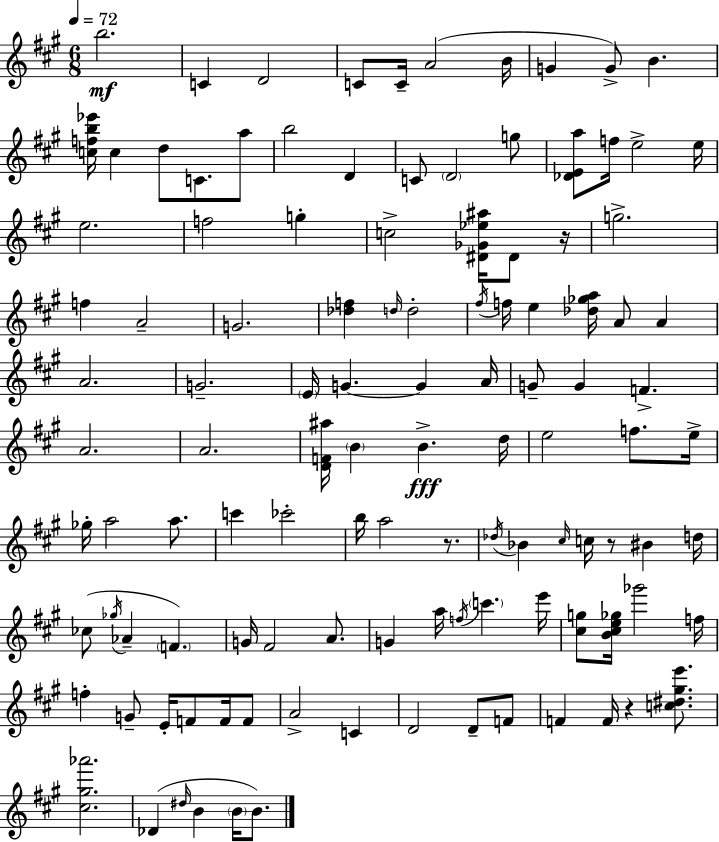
{
  \clef treble
  \numericTimeSignature
  \time 6/8
  \key a \major
  \tempo 4 = 72
  b''2.\mf | c'4 d'2 | c'8 c'16-- a'2( b'16 | g'4 g'8->) b'4. | \break <c'' f'' b'' ees'''>16 c''4 d''8 c'8. a''8 | b''2 d'4 | c'8 \parenthesize d'2 g''8 | <des' e' a''>8 f''16 e''2-> e''16 | \break e''2. | f''2 g''4-. | c''2-> <dis' ges' ees'' ais''>16 dis'8 r16 | g''2.-> | \break f''4 a'2-- | g'2. | <des'' f''>4 \grace { d''16 } d''2-. | \acciaccatura { fis''16 } f''16 e''4 <des'' ges'' a''>16 a'8 a'4 | \break a'2. | g'2.-- | \parenthesize e'16 g'4.~ g'4 a'16 | g'8-- g'4 f'4.-> | \break a'2. | a'2. | <d' f' ais''>16 \parenthesize b'4 b'4.->\fff d''16 | e''2 f''8. e''16-> | \break ges''16-. a''2 a''8. | c'''4 ces'''2-. | b''16 a''2 r8. | \acciaccatura { des''16 } bes'4 \grace { cis''16 } c''16 r8 bis'4 d''16 | \break ces''8( \acciaccatura { ges''16 } aes'4-- \parenthesize f'4.) | g'16 fis'2 a'8. | g'4 a''16 \acciaccatura { f''16 } \parenthesize c'''4. e'''16 | <cis'' g''>8 <b' cis'' e'' ges''>16 ges'''2 f''16 | \break f''4-. g'8-- e'16-. f'8 f'16 f'8 | a'2-> c'4 | d'2 d'8-- f'8 | f'4 f'16 r4 <c'' dis'' gis'' e'''>8. | \break <cis'' gis'' aes'''>2. | des'4( \grace { dis''16 } b'4 \parenthesize b'16 b'8.) | \bar "|."
}